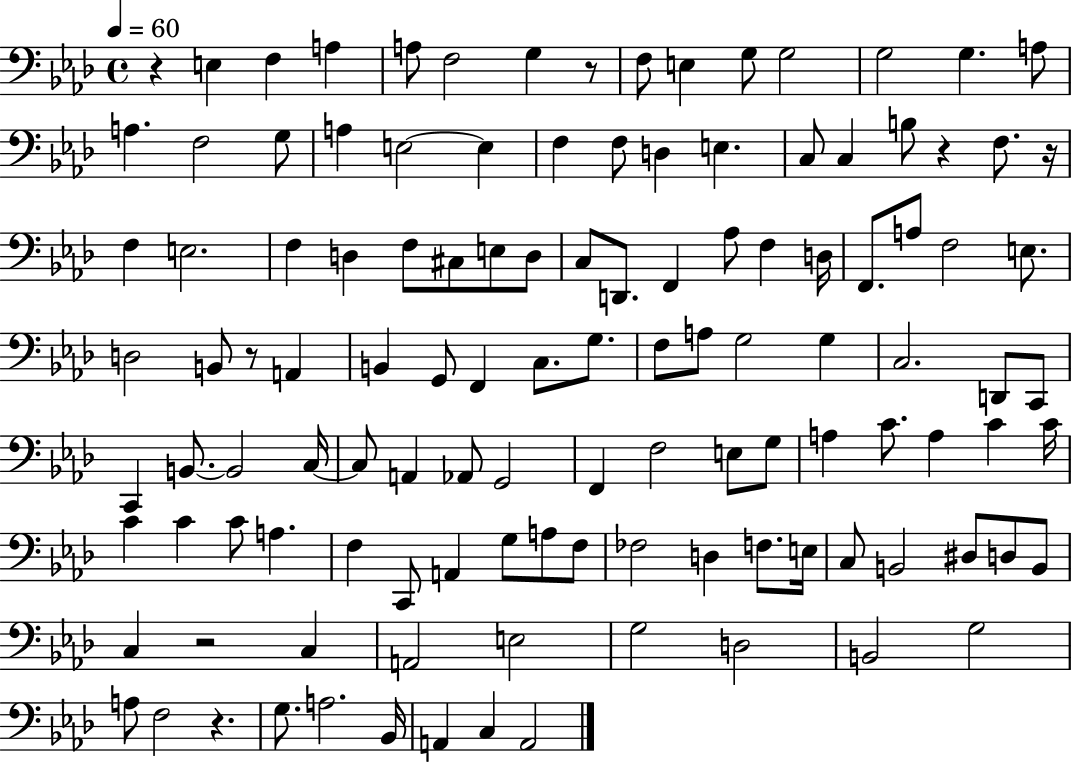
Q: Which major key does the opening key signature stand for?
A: Ab major